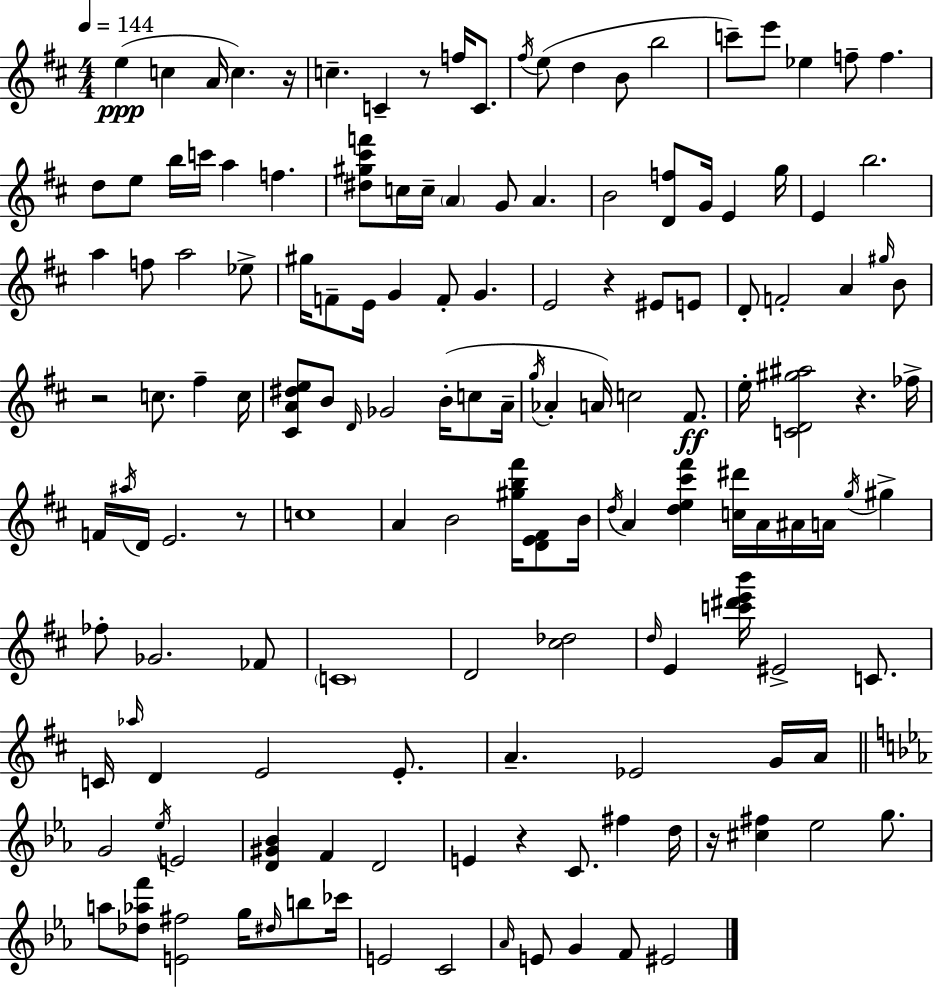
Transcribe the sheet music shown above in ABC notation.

X:1
T:
M:4/4
L:1/8
Q:1/4=144
K:D
(!ppp!e2 =c2 A/2 =c3) z/2 | !tenuto!=c3 !tenuto!=C2 z =f/2 =C3/2 | {/f/2} (e d2 B b4 | !tenuto!=c') e' _e2 !tenuto!=f =f3 |
d e b/2 =c'/2 a2 =f3 | [^d^gc'=f'] =c/2 !tenuto!=c/2 A2 =G A3 | B4 [D=f] G/2 E2 g/2 | E2 b6 |
a2 =f a4 !accent!_e | ^g/2 !tenuto!=F E/2 =G2 .=F =G3 | E4 z2 ^E =E | .D .=F4 A2 {^g/2} B |
z4 =c3/2 !tenuto!f2 =c/2 | [CA^de] B {=D/2} _G4 (.B/2 =c !tenuto!A/2 | {/g/2} ._A2 =A/2) =c4 !ff!F3/2 | .e/2 [=CD^g^a]4 z3 !accent!_f/2 |
=F/2 {/^a/2} D/2 E6 z | =c8 | A2 B4 [^gbf']/2 [DEF] B/2 | {/d/2} A2 [dec'f']2 [=c^d']/2 A/2 ^A/2 =A/2 {/g/2} !accent!^g2 |
._f _G6 _F | =C8 | D4 [c_d]4 | {d/2} E2 [=c'^d'e'b']/2 !accent!^E4 =C3/2 |
=C/2 {_a/2} D2 E4 .E3/2 | !tenuto!A3 _E4 G/2 A/2 ||
K:Eb
G4 {/e/2} =E4 | [D^GB]2 F2 D4 | =E2 z2 C3/2 ^f2 d/2 | z/2 [^c^f]2 e4 g3/2 |
=a [_d_af'] [=E^f]4 g/2 {^d/2} =b _c'/2 | =E4 C4 | {A/2} =E G2 F ^E4 |]